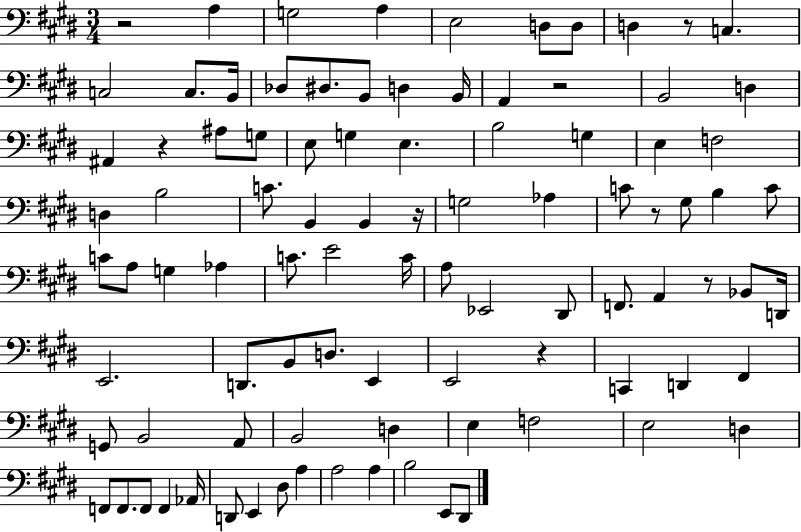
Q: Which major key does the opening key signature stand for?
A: E major